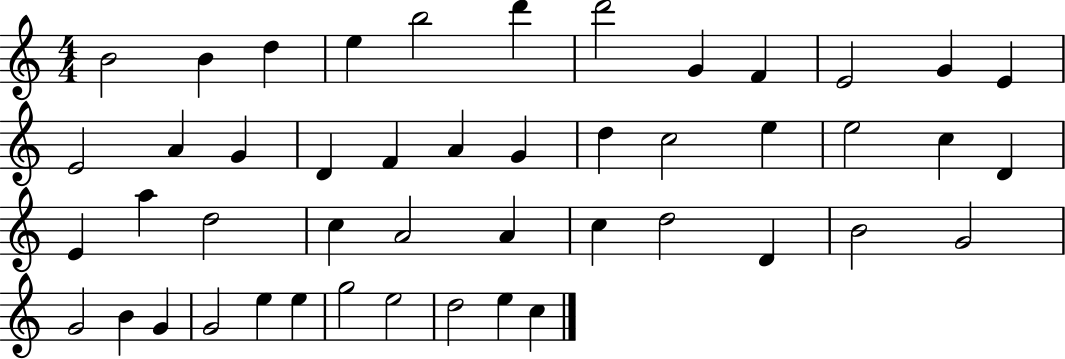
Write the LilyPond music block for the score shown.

{
  \clef treble
  \numericTimeSignature
  \time 4/4
  \key c \major
  b'2 b'4 d''4 | e''4 b''2 d'''4 | d'''2 g'4 f'4 | e'2 g'4 e'4 | \break e'2 a'4 g'4 | d'4 f'4 a'4 g'4 | d''4 c''2 e''4 | e''2 c''4 d'4 | \break e'4 a''4 d''2 | c''4 a'2 a'4 | c''4 d''2 d'4 | b'2 g'2 | \break g'2 b'4 g'4 | g'2 e''4 e''4 | g''2 e''2 | d''2 e''4 c''4 | \break \bar "|."
}